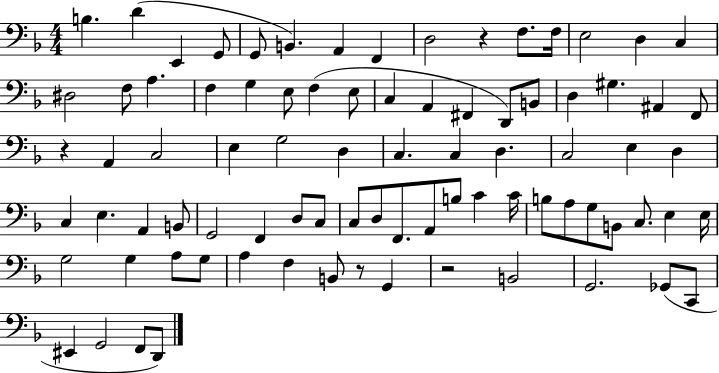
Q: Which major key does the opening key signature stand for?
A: F major